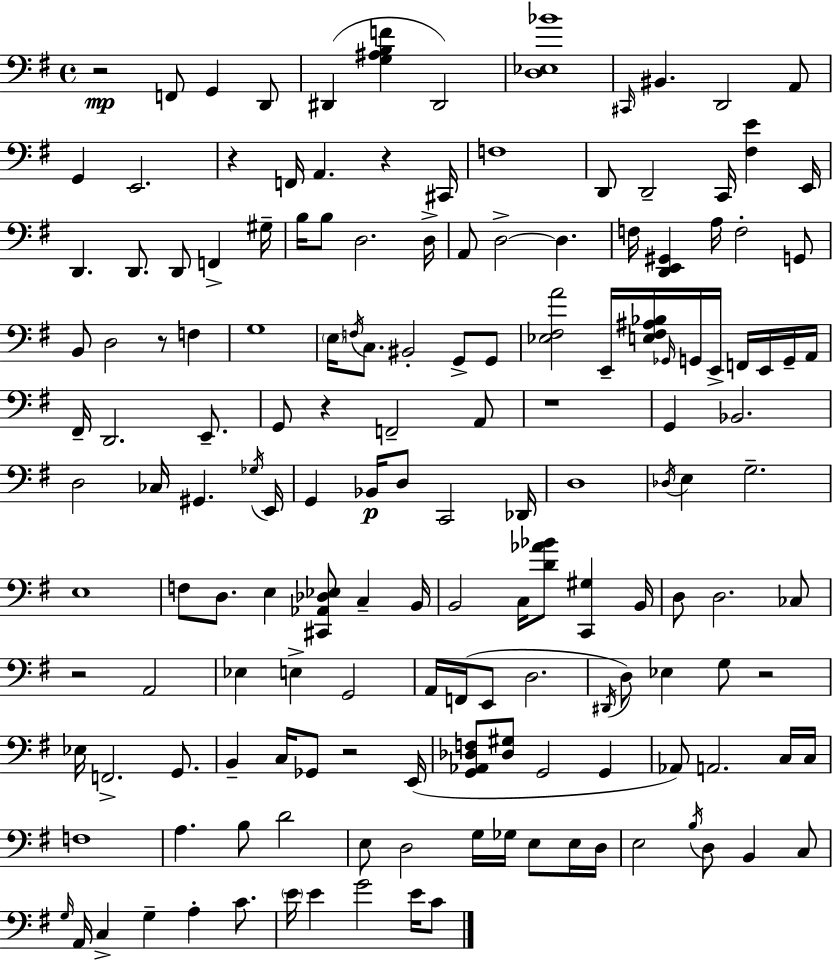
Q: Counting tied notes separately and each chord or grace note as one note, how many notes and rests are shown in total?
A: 159